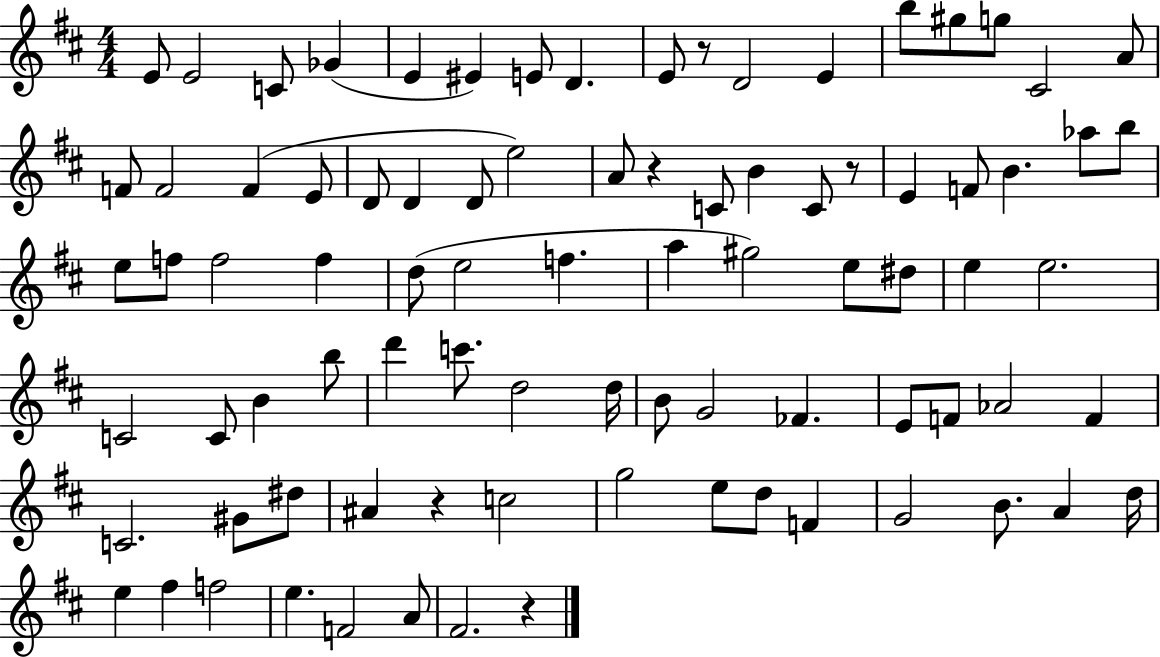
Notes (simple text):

E4/e E4/h C4/e Gb4/q E4/q E#4/q E4/e D4/q. E4/e R/e D4/h E4/q B5/e G#5/e G5/e C#4/h A4/e F4/e F4/h F4/q E4/e D4/e D4/q D4/e E5/h A4/e R/q C4/e B4/q C4/e R/e E4/q F4/e B4/q. Ab5/e B5/e E5/e F5/e F5/h F5/q D5/e E5/h F5/q. A5/q G#5/h E5/e D#5/e E5/q E5/h. C4/h C4/e B4/q B5/e D6/q C6/e. D5/h D5/s B4/e G4/h Fb4/q. E4/e F4/e Ab4/h F4/q C4/h. G#4/e D#5/e A#4/q R/q C5/h G5/h E5/e D5/e F4/q G4/h B4/e. A4/q D5/s E5/q F#5/q F5/h E5/q. F4/h A4/e F#4/h. R/q